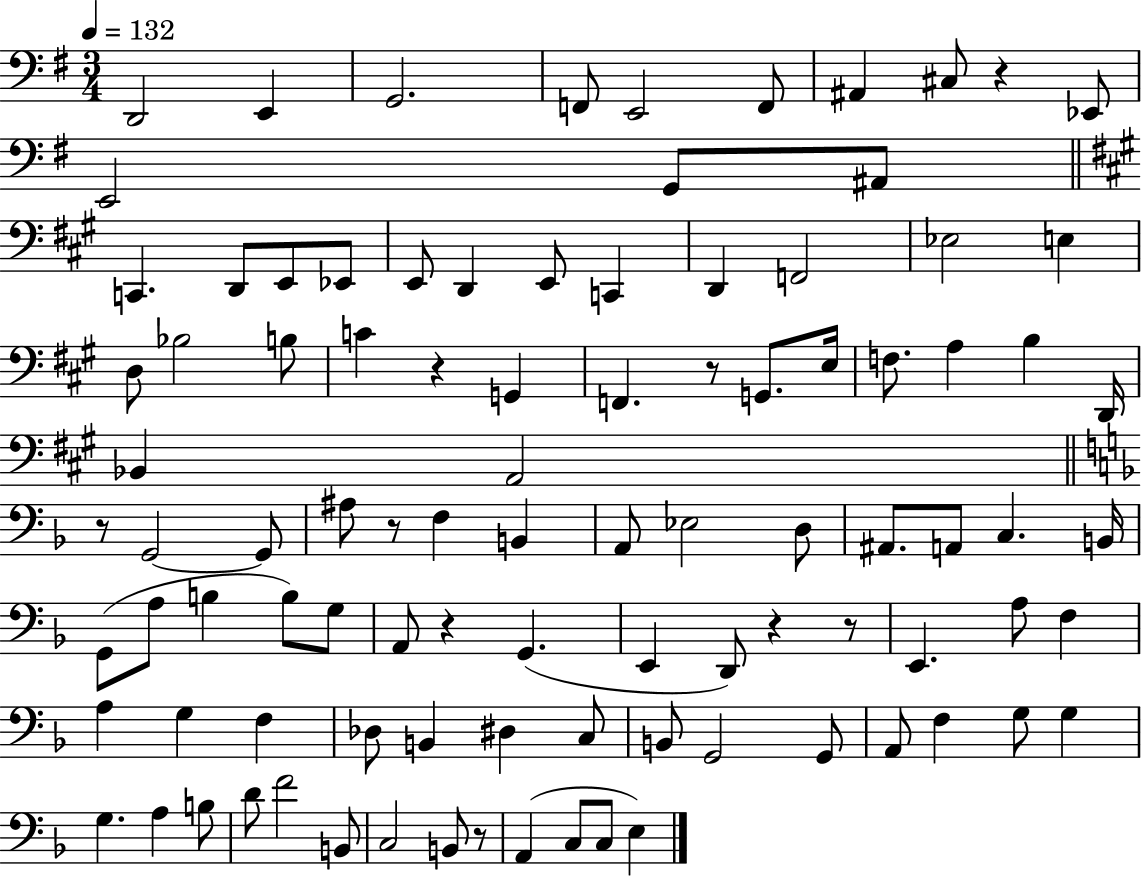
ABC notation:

X:1
T:
M:3/4
L:1/8
Q:1/4=132
K:G clef=bass
D,,4 E,,2 | G,,6 | =F,, E,,4 =F,, | ^A,,2 ^C, z2 _E,, |
E,,4 G,, ^A,, ||
K:A clef=bass
=C,,3 D,, E,, _E,, | E,, D,,2 E,, =C,,2 | D,,2 =F,,4 | _E,4 =E,2 |
D, _B,4 =B, | =C2 z2 =G,,2 | =F,,3 z =G,,3/2 E,/2 | =F,3/2 A,2 B,2 D,,/2 |
_B,,2 A,,4 ||
K:Dm clef=bass
z G,,4- G,, | ^A, z F,2 =B,,2 | A,, _E,4 D, | ^A,,3/2 =A,, C,3 =B,,/2 |
(G,, A, =B,2 =B,) G, | A,, z2 (G,,3 | E,,2 D,,) z2 z | E,,3 A, F,2 |
A,2 G,2 F,2 | _D, =B,,2 ^D,2 C, | =B,, G,,4 G,, | A,, F,2 G, G,2 |
G,3 A,2 =B, | D F4 =B,, | C,4 =B,, z | (A,,2 C, C, E,2) |]